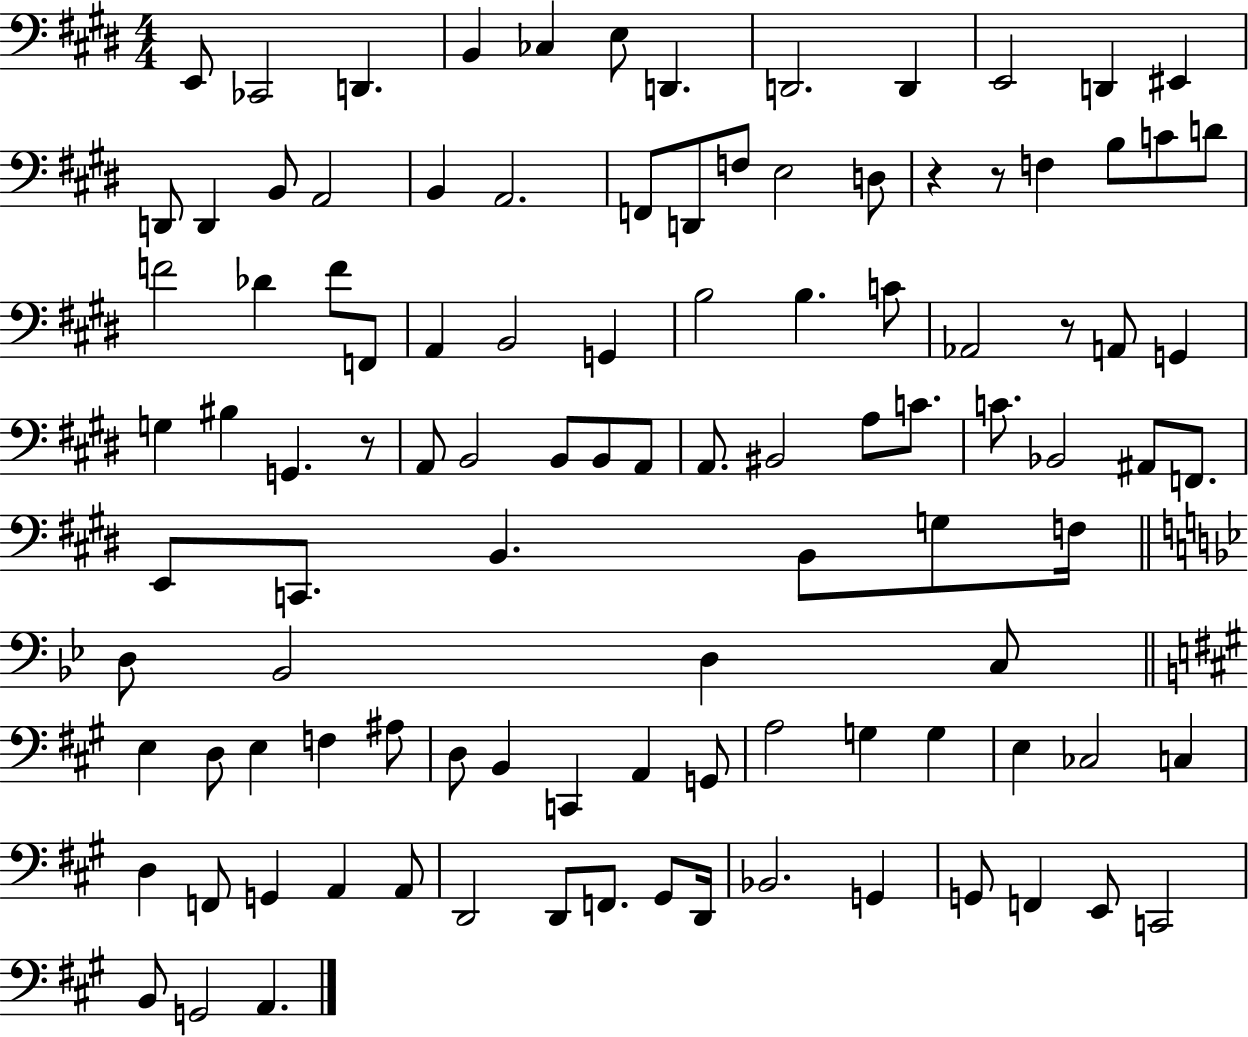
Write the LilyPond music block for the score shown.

{
  \clef bass
  \numericTimeSignature
  \time 4/4
  \key e \major
  e,8 ces,2 d,4. | b,4 ces4 e8 d,4. | d,2. d,4 | e,2 d,4 eis,4 | \break d,8 d,4 b,8 a,2 | b,4 a,2. | f,8 d,8 f8 e2 d8 | r4 r8 f4 b8 c'8 d'8 | \break f'2 des'4 f'8 f,8 | a,4 b,2 g,4 | b2 b4. c'8 | aes,2 r8 a,8 g,4 | \break g4 bis4 g,4. r8 | a,8 b,2 b,8 b,8 a,8 | a,8. bis,2 a8 c'8. | c'8. bes,2 ais,8 f,8. | \break e,8 c,8. b,4. b,8 g8 f16 | \bar "||" \break \key g \minor d8 bes,2 d4 c8 | \bar "||" \break \key a \major e4 d8 e4 f4 ais8 | d8 b,4 c,4 a,4 g,8 | a2 g4 g4 | e4 ces2 c4 | \break d4 f,8 g,4 a,4 a,8 | d,2 d,8 f,8. gis,8 d,16 | bes,2. g,4 | g,8 f,4 e,8 c,2 | \break b,8 g,2 a,4. | \bar "|."
}